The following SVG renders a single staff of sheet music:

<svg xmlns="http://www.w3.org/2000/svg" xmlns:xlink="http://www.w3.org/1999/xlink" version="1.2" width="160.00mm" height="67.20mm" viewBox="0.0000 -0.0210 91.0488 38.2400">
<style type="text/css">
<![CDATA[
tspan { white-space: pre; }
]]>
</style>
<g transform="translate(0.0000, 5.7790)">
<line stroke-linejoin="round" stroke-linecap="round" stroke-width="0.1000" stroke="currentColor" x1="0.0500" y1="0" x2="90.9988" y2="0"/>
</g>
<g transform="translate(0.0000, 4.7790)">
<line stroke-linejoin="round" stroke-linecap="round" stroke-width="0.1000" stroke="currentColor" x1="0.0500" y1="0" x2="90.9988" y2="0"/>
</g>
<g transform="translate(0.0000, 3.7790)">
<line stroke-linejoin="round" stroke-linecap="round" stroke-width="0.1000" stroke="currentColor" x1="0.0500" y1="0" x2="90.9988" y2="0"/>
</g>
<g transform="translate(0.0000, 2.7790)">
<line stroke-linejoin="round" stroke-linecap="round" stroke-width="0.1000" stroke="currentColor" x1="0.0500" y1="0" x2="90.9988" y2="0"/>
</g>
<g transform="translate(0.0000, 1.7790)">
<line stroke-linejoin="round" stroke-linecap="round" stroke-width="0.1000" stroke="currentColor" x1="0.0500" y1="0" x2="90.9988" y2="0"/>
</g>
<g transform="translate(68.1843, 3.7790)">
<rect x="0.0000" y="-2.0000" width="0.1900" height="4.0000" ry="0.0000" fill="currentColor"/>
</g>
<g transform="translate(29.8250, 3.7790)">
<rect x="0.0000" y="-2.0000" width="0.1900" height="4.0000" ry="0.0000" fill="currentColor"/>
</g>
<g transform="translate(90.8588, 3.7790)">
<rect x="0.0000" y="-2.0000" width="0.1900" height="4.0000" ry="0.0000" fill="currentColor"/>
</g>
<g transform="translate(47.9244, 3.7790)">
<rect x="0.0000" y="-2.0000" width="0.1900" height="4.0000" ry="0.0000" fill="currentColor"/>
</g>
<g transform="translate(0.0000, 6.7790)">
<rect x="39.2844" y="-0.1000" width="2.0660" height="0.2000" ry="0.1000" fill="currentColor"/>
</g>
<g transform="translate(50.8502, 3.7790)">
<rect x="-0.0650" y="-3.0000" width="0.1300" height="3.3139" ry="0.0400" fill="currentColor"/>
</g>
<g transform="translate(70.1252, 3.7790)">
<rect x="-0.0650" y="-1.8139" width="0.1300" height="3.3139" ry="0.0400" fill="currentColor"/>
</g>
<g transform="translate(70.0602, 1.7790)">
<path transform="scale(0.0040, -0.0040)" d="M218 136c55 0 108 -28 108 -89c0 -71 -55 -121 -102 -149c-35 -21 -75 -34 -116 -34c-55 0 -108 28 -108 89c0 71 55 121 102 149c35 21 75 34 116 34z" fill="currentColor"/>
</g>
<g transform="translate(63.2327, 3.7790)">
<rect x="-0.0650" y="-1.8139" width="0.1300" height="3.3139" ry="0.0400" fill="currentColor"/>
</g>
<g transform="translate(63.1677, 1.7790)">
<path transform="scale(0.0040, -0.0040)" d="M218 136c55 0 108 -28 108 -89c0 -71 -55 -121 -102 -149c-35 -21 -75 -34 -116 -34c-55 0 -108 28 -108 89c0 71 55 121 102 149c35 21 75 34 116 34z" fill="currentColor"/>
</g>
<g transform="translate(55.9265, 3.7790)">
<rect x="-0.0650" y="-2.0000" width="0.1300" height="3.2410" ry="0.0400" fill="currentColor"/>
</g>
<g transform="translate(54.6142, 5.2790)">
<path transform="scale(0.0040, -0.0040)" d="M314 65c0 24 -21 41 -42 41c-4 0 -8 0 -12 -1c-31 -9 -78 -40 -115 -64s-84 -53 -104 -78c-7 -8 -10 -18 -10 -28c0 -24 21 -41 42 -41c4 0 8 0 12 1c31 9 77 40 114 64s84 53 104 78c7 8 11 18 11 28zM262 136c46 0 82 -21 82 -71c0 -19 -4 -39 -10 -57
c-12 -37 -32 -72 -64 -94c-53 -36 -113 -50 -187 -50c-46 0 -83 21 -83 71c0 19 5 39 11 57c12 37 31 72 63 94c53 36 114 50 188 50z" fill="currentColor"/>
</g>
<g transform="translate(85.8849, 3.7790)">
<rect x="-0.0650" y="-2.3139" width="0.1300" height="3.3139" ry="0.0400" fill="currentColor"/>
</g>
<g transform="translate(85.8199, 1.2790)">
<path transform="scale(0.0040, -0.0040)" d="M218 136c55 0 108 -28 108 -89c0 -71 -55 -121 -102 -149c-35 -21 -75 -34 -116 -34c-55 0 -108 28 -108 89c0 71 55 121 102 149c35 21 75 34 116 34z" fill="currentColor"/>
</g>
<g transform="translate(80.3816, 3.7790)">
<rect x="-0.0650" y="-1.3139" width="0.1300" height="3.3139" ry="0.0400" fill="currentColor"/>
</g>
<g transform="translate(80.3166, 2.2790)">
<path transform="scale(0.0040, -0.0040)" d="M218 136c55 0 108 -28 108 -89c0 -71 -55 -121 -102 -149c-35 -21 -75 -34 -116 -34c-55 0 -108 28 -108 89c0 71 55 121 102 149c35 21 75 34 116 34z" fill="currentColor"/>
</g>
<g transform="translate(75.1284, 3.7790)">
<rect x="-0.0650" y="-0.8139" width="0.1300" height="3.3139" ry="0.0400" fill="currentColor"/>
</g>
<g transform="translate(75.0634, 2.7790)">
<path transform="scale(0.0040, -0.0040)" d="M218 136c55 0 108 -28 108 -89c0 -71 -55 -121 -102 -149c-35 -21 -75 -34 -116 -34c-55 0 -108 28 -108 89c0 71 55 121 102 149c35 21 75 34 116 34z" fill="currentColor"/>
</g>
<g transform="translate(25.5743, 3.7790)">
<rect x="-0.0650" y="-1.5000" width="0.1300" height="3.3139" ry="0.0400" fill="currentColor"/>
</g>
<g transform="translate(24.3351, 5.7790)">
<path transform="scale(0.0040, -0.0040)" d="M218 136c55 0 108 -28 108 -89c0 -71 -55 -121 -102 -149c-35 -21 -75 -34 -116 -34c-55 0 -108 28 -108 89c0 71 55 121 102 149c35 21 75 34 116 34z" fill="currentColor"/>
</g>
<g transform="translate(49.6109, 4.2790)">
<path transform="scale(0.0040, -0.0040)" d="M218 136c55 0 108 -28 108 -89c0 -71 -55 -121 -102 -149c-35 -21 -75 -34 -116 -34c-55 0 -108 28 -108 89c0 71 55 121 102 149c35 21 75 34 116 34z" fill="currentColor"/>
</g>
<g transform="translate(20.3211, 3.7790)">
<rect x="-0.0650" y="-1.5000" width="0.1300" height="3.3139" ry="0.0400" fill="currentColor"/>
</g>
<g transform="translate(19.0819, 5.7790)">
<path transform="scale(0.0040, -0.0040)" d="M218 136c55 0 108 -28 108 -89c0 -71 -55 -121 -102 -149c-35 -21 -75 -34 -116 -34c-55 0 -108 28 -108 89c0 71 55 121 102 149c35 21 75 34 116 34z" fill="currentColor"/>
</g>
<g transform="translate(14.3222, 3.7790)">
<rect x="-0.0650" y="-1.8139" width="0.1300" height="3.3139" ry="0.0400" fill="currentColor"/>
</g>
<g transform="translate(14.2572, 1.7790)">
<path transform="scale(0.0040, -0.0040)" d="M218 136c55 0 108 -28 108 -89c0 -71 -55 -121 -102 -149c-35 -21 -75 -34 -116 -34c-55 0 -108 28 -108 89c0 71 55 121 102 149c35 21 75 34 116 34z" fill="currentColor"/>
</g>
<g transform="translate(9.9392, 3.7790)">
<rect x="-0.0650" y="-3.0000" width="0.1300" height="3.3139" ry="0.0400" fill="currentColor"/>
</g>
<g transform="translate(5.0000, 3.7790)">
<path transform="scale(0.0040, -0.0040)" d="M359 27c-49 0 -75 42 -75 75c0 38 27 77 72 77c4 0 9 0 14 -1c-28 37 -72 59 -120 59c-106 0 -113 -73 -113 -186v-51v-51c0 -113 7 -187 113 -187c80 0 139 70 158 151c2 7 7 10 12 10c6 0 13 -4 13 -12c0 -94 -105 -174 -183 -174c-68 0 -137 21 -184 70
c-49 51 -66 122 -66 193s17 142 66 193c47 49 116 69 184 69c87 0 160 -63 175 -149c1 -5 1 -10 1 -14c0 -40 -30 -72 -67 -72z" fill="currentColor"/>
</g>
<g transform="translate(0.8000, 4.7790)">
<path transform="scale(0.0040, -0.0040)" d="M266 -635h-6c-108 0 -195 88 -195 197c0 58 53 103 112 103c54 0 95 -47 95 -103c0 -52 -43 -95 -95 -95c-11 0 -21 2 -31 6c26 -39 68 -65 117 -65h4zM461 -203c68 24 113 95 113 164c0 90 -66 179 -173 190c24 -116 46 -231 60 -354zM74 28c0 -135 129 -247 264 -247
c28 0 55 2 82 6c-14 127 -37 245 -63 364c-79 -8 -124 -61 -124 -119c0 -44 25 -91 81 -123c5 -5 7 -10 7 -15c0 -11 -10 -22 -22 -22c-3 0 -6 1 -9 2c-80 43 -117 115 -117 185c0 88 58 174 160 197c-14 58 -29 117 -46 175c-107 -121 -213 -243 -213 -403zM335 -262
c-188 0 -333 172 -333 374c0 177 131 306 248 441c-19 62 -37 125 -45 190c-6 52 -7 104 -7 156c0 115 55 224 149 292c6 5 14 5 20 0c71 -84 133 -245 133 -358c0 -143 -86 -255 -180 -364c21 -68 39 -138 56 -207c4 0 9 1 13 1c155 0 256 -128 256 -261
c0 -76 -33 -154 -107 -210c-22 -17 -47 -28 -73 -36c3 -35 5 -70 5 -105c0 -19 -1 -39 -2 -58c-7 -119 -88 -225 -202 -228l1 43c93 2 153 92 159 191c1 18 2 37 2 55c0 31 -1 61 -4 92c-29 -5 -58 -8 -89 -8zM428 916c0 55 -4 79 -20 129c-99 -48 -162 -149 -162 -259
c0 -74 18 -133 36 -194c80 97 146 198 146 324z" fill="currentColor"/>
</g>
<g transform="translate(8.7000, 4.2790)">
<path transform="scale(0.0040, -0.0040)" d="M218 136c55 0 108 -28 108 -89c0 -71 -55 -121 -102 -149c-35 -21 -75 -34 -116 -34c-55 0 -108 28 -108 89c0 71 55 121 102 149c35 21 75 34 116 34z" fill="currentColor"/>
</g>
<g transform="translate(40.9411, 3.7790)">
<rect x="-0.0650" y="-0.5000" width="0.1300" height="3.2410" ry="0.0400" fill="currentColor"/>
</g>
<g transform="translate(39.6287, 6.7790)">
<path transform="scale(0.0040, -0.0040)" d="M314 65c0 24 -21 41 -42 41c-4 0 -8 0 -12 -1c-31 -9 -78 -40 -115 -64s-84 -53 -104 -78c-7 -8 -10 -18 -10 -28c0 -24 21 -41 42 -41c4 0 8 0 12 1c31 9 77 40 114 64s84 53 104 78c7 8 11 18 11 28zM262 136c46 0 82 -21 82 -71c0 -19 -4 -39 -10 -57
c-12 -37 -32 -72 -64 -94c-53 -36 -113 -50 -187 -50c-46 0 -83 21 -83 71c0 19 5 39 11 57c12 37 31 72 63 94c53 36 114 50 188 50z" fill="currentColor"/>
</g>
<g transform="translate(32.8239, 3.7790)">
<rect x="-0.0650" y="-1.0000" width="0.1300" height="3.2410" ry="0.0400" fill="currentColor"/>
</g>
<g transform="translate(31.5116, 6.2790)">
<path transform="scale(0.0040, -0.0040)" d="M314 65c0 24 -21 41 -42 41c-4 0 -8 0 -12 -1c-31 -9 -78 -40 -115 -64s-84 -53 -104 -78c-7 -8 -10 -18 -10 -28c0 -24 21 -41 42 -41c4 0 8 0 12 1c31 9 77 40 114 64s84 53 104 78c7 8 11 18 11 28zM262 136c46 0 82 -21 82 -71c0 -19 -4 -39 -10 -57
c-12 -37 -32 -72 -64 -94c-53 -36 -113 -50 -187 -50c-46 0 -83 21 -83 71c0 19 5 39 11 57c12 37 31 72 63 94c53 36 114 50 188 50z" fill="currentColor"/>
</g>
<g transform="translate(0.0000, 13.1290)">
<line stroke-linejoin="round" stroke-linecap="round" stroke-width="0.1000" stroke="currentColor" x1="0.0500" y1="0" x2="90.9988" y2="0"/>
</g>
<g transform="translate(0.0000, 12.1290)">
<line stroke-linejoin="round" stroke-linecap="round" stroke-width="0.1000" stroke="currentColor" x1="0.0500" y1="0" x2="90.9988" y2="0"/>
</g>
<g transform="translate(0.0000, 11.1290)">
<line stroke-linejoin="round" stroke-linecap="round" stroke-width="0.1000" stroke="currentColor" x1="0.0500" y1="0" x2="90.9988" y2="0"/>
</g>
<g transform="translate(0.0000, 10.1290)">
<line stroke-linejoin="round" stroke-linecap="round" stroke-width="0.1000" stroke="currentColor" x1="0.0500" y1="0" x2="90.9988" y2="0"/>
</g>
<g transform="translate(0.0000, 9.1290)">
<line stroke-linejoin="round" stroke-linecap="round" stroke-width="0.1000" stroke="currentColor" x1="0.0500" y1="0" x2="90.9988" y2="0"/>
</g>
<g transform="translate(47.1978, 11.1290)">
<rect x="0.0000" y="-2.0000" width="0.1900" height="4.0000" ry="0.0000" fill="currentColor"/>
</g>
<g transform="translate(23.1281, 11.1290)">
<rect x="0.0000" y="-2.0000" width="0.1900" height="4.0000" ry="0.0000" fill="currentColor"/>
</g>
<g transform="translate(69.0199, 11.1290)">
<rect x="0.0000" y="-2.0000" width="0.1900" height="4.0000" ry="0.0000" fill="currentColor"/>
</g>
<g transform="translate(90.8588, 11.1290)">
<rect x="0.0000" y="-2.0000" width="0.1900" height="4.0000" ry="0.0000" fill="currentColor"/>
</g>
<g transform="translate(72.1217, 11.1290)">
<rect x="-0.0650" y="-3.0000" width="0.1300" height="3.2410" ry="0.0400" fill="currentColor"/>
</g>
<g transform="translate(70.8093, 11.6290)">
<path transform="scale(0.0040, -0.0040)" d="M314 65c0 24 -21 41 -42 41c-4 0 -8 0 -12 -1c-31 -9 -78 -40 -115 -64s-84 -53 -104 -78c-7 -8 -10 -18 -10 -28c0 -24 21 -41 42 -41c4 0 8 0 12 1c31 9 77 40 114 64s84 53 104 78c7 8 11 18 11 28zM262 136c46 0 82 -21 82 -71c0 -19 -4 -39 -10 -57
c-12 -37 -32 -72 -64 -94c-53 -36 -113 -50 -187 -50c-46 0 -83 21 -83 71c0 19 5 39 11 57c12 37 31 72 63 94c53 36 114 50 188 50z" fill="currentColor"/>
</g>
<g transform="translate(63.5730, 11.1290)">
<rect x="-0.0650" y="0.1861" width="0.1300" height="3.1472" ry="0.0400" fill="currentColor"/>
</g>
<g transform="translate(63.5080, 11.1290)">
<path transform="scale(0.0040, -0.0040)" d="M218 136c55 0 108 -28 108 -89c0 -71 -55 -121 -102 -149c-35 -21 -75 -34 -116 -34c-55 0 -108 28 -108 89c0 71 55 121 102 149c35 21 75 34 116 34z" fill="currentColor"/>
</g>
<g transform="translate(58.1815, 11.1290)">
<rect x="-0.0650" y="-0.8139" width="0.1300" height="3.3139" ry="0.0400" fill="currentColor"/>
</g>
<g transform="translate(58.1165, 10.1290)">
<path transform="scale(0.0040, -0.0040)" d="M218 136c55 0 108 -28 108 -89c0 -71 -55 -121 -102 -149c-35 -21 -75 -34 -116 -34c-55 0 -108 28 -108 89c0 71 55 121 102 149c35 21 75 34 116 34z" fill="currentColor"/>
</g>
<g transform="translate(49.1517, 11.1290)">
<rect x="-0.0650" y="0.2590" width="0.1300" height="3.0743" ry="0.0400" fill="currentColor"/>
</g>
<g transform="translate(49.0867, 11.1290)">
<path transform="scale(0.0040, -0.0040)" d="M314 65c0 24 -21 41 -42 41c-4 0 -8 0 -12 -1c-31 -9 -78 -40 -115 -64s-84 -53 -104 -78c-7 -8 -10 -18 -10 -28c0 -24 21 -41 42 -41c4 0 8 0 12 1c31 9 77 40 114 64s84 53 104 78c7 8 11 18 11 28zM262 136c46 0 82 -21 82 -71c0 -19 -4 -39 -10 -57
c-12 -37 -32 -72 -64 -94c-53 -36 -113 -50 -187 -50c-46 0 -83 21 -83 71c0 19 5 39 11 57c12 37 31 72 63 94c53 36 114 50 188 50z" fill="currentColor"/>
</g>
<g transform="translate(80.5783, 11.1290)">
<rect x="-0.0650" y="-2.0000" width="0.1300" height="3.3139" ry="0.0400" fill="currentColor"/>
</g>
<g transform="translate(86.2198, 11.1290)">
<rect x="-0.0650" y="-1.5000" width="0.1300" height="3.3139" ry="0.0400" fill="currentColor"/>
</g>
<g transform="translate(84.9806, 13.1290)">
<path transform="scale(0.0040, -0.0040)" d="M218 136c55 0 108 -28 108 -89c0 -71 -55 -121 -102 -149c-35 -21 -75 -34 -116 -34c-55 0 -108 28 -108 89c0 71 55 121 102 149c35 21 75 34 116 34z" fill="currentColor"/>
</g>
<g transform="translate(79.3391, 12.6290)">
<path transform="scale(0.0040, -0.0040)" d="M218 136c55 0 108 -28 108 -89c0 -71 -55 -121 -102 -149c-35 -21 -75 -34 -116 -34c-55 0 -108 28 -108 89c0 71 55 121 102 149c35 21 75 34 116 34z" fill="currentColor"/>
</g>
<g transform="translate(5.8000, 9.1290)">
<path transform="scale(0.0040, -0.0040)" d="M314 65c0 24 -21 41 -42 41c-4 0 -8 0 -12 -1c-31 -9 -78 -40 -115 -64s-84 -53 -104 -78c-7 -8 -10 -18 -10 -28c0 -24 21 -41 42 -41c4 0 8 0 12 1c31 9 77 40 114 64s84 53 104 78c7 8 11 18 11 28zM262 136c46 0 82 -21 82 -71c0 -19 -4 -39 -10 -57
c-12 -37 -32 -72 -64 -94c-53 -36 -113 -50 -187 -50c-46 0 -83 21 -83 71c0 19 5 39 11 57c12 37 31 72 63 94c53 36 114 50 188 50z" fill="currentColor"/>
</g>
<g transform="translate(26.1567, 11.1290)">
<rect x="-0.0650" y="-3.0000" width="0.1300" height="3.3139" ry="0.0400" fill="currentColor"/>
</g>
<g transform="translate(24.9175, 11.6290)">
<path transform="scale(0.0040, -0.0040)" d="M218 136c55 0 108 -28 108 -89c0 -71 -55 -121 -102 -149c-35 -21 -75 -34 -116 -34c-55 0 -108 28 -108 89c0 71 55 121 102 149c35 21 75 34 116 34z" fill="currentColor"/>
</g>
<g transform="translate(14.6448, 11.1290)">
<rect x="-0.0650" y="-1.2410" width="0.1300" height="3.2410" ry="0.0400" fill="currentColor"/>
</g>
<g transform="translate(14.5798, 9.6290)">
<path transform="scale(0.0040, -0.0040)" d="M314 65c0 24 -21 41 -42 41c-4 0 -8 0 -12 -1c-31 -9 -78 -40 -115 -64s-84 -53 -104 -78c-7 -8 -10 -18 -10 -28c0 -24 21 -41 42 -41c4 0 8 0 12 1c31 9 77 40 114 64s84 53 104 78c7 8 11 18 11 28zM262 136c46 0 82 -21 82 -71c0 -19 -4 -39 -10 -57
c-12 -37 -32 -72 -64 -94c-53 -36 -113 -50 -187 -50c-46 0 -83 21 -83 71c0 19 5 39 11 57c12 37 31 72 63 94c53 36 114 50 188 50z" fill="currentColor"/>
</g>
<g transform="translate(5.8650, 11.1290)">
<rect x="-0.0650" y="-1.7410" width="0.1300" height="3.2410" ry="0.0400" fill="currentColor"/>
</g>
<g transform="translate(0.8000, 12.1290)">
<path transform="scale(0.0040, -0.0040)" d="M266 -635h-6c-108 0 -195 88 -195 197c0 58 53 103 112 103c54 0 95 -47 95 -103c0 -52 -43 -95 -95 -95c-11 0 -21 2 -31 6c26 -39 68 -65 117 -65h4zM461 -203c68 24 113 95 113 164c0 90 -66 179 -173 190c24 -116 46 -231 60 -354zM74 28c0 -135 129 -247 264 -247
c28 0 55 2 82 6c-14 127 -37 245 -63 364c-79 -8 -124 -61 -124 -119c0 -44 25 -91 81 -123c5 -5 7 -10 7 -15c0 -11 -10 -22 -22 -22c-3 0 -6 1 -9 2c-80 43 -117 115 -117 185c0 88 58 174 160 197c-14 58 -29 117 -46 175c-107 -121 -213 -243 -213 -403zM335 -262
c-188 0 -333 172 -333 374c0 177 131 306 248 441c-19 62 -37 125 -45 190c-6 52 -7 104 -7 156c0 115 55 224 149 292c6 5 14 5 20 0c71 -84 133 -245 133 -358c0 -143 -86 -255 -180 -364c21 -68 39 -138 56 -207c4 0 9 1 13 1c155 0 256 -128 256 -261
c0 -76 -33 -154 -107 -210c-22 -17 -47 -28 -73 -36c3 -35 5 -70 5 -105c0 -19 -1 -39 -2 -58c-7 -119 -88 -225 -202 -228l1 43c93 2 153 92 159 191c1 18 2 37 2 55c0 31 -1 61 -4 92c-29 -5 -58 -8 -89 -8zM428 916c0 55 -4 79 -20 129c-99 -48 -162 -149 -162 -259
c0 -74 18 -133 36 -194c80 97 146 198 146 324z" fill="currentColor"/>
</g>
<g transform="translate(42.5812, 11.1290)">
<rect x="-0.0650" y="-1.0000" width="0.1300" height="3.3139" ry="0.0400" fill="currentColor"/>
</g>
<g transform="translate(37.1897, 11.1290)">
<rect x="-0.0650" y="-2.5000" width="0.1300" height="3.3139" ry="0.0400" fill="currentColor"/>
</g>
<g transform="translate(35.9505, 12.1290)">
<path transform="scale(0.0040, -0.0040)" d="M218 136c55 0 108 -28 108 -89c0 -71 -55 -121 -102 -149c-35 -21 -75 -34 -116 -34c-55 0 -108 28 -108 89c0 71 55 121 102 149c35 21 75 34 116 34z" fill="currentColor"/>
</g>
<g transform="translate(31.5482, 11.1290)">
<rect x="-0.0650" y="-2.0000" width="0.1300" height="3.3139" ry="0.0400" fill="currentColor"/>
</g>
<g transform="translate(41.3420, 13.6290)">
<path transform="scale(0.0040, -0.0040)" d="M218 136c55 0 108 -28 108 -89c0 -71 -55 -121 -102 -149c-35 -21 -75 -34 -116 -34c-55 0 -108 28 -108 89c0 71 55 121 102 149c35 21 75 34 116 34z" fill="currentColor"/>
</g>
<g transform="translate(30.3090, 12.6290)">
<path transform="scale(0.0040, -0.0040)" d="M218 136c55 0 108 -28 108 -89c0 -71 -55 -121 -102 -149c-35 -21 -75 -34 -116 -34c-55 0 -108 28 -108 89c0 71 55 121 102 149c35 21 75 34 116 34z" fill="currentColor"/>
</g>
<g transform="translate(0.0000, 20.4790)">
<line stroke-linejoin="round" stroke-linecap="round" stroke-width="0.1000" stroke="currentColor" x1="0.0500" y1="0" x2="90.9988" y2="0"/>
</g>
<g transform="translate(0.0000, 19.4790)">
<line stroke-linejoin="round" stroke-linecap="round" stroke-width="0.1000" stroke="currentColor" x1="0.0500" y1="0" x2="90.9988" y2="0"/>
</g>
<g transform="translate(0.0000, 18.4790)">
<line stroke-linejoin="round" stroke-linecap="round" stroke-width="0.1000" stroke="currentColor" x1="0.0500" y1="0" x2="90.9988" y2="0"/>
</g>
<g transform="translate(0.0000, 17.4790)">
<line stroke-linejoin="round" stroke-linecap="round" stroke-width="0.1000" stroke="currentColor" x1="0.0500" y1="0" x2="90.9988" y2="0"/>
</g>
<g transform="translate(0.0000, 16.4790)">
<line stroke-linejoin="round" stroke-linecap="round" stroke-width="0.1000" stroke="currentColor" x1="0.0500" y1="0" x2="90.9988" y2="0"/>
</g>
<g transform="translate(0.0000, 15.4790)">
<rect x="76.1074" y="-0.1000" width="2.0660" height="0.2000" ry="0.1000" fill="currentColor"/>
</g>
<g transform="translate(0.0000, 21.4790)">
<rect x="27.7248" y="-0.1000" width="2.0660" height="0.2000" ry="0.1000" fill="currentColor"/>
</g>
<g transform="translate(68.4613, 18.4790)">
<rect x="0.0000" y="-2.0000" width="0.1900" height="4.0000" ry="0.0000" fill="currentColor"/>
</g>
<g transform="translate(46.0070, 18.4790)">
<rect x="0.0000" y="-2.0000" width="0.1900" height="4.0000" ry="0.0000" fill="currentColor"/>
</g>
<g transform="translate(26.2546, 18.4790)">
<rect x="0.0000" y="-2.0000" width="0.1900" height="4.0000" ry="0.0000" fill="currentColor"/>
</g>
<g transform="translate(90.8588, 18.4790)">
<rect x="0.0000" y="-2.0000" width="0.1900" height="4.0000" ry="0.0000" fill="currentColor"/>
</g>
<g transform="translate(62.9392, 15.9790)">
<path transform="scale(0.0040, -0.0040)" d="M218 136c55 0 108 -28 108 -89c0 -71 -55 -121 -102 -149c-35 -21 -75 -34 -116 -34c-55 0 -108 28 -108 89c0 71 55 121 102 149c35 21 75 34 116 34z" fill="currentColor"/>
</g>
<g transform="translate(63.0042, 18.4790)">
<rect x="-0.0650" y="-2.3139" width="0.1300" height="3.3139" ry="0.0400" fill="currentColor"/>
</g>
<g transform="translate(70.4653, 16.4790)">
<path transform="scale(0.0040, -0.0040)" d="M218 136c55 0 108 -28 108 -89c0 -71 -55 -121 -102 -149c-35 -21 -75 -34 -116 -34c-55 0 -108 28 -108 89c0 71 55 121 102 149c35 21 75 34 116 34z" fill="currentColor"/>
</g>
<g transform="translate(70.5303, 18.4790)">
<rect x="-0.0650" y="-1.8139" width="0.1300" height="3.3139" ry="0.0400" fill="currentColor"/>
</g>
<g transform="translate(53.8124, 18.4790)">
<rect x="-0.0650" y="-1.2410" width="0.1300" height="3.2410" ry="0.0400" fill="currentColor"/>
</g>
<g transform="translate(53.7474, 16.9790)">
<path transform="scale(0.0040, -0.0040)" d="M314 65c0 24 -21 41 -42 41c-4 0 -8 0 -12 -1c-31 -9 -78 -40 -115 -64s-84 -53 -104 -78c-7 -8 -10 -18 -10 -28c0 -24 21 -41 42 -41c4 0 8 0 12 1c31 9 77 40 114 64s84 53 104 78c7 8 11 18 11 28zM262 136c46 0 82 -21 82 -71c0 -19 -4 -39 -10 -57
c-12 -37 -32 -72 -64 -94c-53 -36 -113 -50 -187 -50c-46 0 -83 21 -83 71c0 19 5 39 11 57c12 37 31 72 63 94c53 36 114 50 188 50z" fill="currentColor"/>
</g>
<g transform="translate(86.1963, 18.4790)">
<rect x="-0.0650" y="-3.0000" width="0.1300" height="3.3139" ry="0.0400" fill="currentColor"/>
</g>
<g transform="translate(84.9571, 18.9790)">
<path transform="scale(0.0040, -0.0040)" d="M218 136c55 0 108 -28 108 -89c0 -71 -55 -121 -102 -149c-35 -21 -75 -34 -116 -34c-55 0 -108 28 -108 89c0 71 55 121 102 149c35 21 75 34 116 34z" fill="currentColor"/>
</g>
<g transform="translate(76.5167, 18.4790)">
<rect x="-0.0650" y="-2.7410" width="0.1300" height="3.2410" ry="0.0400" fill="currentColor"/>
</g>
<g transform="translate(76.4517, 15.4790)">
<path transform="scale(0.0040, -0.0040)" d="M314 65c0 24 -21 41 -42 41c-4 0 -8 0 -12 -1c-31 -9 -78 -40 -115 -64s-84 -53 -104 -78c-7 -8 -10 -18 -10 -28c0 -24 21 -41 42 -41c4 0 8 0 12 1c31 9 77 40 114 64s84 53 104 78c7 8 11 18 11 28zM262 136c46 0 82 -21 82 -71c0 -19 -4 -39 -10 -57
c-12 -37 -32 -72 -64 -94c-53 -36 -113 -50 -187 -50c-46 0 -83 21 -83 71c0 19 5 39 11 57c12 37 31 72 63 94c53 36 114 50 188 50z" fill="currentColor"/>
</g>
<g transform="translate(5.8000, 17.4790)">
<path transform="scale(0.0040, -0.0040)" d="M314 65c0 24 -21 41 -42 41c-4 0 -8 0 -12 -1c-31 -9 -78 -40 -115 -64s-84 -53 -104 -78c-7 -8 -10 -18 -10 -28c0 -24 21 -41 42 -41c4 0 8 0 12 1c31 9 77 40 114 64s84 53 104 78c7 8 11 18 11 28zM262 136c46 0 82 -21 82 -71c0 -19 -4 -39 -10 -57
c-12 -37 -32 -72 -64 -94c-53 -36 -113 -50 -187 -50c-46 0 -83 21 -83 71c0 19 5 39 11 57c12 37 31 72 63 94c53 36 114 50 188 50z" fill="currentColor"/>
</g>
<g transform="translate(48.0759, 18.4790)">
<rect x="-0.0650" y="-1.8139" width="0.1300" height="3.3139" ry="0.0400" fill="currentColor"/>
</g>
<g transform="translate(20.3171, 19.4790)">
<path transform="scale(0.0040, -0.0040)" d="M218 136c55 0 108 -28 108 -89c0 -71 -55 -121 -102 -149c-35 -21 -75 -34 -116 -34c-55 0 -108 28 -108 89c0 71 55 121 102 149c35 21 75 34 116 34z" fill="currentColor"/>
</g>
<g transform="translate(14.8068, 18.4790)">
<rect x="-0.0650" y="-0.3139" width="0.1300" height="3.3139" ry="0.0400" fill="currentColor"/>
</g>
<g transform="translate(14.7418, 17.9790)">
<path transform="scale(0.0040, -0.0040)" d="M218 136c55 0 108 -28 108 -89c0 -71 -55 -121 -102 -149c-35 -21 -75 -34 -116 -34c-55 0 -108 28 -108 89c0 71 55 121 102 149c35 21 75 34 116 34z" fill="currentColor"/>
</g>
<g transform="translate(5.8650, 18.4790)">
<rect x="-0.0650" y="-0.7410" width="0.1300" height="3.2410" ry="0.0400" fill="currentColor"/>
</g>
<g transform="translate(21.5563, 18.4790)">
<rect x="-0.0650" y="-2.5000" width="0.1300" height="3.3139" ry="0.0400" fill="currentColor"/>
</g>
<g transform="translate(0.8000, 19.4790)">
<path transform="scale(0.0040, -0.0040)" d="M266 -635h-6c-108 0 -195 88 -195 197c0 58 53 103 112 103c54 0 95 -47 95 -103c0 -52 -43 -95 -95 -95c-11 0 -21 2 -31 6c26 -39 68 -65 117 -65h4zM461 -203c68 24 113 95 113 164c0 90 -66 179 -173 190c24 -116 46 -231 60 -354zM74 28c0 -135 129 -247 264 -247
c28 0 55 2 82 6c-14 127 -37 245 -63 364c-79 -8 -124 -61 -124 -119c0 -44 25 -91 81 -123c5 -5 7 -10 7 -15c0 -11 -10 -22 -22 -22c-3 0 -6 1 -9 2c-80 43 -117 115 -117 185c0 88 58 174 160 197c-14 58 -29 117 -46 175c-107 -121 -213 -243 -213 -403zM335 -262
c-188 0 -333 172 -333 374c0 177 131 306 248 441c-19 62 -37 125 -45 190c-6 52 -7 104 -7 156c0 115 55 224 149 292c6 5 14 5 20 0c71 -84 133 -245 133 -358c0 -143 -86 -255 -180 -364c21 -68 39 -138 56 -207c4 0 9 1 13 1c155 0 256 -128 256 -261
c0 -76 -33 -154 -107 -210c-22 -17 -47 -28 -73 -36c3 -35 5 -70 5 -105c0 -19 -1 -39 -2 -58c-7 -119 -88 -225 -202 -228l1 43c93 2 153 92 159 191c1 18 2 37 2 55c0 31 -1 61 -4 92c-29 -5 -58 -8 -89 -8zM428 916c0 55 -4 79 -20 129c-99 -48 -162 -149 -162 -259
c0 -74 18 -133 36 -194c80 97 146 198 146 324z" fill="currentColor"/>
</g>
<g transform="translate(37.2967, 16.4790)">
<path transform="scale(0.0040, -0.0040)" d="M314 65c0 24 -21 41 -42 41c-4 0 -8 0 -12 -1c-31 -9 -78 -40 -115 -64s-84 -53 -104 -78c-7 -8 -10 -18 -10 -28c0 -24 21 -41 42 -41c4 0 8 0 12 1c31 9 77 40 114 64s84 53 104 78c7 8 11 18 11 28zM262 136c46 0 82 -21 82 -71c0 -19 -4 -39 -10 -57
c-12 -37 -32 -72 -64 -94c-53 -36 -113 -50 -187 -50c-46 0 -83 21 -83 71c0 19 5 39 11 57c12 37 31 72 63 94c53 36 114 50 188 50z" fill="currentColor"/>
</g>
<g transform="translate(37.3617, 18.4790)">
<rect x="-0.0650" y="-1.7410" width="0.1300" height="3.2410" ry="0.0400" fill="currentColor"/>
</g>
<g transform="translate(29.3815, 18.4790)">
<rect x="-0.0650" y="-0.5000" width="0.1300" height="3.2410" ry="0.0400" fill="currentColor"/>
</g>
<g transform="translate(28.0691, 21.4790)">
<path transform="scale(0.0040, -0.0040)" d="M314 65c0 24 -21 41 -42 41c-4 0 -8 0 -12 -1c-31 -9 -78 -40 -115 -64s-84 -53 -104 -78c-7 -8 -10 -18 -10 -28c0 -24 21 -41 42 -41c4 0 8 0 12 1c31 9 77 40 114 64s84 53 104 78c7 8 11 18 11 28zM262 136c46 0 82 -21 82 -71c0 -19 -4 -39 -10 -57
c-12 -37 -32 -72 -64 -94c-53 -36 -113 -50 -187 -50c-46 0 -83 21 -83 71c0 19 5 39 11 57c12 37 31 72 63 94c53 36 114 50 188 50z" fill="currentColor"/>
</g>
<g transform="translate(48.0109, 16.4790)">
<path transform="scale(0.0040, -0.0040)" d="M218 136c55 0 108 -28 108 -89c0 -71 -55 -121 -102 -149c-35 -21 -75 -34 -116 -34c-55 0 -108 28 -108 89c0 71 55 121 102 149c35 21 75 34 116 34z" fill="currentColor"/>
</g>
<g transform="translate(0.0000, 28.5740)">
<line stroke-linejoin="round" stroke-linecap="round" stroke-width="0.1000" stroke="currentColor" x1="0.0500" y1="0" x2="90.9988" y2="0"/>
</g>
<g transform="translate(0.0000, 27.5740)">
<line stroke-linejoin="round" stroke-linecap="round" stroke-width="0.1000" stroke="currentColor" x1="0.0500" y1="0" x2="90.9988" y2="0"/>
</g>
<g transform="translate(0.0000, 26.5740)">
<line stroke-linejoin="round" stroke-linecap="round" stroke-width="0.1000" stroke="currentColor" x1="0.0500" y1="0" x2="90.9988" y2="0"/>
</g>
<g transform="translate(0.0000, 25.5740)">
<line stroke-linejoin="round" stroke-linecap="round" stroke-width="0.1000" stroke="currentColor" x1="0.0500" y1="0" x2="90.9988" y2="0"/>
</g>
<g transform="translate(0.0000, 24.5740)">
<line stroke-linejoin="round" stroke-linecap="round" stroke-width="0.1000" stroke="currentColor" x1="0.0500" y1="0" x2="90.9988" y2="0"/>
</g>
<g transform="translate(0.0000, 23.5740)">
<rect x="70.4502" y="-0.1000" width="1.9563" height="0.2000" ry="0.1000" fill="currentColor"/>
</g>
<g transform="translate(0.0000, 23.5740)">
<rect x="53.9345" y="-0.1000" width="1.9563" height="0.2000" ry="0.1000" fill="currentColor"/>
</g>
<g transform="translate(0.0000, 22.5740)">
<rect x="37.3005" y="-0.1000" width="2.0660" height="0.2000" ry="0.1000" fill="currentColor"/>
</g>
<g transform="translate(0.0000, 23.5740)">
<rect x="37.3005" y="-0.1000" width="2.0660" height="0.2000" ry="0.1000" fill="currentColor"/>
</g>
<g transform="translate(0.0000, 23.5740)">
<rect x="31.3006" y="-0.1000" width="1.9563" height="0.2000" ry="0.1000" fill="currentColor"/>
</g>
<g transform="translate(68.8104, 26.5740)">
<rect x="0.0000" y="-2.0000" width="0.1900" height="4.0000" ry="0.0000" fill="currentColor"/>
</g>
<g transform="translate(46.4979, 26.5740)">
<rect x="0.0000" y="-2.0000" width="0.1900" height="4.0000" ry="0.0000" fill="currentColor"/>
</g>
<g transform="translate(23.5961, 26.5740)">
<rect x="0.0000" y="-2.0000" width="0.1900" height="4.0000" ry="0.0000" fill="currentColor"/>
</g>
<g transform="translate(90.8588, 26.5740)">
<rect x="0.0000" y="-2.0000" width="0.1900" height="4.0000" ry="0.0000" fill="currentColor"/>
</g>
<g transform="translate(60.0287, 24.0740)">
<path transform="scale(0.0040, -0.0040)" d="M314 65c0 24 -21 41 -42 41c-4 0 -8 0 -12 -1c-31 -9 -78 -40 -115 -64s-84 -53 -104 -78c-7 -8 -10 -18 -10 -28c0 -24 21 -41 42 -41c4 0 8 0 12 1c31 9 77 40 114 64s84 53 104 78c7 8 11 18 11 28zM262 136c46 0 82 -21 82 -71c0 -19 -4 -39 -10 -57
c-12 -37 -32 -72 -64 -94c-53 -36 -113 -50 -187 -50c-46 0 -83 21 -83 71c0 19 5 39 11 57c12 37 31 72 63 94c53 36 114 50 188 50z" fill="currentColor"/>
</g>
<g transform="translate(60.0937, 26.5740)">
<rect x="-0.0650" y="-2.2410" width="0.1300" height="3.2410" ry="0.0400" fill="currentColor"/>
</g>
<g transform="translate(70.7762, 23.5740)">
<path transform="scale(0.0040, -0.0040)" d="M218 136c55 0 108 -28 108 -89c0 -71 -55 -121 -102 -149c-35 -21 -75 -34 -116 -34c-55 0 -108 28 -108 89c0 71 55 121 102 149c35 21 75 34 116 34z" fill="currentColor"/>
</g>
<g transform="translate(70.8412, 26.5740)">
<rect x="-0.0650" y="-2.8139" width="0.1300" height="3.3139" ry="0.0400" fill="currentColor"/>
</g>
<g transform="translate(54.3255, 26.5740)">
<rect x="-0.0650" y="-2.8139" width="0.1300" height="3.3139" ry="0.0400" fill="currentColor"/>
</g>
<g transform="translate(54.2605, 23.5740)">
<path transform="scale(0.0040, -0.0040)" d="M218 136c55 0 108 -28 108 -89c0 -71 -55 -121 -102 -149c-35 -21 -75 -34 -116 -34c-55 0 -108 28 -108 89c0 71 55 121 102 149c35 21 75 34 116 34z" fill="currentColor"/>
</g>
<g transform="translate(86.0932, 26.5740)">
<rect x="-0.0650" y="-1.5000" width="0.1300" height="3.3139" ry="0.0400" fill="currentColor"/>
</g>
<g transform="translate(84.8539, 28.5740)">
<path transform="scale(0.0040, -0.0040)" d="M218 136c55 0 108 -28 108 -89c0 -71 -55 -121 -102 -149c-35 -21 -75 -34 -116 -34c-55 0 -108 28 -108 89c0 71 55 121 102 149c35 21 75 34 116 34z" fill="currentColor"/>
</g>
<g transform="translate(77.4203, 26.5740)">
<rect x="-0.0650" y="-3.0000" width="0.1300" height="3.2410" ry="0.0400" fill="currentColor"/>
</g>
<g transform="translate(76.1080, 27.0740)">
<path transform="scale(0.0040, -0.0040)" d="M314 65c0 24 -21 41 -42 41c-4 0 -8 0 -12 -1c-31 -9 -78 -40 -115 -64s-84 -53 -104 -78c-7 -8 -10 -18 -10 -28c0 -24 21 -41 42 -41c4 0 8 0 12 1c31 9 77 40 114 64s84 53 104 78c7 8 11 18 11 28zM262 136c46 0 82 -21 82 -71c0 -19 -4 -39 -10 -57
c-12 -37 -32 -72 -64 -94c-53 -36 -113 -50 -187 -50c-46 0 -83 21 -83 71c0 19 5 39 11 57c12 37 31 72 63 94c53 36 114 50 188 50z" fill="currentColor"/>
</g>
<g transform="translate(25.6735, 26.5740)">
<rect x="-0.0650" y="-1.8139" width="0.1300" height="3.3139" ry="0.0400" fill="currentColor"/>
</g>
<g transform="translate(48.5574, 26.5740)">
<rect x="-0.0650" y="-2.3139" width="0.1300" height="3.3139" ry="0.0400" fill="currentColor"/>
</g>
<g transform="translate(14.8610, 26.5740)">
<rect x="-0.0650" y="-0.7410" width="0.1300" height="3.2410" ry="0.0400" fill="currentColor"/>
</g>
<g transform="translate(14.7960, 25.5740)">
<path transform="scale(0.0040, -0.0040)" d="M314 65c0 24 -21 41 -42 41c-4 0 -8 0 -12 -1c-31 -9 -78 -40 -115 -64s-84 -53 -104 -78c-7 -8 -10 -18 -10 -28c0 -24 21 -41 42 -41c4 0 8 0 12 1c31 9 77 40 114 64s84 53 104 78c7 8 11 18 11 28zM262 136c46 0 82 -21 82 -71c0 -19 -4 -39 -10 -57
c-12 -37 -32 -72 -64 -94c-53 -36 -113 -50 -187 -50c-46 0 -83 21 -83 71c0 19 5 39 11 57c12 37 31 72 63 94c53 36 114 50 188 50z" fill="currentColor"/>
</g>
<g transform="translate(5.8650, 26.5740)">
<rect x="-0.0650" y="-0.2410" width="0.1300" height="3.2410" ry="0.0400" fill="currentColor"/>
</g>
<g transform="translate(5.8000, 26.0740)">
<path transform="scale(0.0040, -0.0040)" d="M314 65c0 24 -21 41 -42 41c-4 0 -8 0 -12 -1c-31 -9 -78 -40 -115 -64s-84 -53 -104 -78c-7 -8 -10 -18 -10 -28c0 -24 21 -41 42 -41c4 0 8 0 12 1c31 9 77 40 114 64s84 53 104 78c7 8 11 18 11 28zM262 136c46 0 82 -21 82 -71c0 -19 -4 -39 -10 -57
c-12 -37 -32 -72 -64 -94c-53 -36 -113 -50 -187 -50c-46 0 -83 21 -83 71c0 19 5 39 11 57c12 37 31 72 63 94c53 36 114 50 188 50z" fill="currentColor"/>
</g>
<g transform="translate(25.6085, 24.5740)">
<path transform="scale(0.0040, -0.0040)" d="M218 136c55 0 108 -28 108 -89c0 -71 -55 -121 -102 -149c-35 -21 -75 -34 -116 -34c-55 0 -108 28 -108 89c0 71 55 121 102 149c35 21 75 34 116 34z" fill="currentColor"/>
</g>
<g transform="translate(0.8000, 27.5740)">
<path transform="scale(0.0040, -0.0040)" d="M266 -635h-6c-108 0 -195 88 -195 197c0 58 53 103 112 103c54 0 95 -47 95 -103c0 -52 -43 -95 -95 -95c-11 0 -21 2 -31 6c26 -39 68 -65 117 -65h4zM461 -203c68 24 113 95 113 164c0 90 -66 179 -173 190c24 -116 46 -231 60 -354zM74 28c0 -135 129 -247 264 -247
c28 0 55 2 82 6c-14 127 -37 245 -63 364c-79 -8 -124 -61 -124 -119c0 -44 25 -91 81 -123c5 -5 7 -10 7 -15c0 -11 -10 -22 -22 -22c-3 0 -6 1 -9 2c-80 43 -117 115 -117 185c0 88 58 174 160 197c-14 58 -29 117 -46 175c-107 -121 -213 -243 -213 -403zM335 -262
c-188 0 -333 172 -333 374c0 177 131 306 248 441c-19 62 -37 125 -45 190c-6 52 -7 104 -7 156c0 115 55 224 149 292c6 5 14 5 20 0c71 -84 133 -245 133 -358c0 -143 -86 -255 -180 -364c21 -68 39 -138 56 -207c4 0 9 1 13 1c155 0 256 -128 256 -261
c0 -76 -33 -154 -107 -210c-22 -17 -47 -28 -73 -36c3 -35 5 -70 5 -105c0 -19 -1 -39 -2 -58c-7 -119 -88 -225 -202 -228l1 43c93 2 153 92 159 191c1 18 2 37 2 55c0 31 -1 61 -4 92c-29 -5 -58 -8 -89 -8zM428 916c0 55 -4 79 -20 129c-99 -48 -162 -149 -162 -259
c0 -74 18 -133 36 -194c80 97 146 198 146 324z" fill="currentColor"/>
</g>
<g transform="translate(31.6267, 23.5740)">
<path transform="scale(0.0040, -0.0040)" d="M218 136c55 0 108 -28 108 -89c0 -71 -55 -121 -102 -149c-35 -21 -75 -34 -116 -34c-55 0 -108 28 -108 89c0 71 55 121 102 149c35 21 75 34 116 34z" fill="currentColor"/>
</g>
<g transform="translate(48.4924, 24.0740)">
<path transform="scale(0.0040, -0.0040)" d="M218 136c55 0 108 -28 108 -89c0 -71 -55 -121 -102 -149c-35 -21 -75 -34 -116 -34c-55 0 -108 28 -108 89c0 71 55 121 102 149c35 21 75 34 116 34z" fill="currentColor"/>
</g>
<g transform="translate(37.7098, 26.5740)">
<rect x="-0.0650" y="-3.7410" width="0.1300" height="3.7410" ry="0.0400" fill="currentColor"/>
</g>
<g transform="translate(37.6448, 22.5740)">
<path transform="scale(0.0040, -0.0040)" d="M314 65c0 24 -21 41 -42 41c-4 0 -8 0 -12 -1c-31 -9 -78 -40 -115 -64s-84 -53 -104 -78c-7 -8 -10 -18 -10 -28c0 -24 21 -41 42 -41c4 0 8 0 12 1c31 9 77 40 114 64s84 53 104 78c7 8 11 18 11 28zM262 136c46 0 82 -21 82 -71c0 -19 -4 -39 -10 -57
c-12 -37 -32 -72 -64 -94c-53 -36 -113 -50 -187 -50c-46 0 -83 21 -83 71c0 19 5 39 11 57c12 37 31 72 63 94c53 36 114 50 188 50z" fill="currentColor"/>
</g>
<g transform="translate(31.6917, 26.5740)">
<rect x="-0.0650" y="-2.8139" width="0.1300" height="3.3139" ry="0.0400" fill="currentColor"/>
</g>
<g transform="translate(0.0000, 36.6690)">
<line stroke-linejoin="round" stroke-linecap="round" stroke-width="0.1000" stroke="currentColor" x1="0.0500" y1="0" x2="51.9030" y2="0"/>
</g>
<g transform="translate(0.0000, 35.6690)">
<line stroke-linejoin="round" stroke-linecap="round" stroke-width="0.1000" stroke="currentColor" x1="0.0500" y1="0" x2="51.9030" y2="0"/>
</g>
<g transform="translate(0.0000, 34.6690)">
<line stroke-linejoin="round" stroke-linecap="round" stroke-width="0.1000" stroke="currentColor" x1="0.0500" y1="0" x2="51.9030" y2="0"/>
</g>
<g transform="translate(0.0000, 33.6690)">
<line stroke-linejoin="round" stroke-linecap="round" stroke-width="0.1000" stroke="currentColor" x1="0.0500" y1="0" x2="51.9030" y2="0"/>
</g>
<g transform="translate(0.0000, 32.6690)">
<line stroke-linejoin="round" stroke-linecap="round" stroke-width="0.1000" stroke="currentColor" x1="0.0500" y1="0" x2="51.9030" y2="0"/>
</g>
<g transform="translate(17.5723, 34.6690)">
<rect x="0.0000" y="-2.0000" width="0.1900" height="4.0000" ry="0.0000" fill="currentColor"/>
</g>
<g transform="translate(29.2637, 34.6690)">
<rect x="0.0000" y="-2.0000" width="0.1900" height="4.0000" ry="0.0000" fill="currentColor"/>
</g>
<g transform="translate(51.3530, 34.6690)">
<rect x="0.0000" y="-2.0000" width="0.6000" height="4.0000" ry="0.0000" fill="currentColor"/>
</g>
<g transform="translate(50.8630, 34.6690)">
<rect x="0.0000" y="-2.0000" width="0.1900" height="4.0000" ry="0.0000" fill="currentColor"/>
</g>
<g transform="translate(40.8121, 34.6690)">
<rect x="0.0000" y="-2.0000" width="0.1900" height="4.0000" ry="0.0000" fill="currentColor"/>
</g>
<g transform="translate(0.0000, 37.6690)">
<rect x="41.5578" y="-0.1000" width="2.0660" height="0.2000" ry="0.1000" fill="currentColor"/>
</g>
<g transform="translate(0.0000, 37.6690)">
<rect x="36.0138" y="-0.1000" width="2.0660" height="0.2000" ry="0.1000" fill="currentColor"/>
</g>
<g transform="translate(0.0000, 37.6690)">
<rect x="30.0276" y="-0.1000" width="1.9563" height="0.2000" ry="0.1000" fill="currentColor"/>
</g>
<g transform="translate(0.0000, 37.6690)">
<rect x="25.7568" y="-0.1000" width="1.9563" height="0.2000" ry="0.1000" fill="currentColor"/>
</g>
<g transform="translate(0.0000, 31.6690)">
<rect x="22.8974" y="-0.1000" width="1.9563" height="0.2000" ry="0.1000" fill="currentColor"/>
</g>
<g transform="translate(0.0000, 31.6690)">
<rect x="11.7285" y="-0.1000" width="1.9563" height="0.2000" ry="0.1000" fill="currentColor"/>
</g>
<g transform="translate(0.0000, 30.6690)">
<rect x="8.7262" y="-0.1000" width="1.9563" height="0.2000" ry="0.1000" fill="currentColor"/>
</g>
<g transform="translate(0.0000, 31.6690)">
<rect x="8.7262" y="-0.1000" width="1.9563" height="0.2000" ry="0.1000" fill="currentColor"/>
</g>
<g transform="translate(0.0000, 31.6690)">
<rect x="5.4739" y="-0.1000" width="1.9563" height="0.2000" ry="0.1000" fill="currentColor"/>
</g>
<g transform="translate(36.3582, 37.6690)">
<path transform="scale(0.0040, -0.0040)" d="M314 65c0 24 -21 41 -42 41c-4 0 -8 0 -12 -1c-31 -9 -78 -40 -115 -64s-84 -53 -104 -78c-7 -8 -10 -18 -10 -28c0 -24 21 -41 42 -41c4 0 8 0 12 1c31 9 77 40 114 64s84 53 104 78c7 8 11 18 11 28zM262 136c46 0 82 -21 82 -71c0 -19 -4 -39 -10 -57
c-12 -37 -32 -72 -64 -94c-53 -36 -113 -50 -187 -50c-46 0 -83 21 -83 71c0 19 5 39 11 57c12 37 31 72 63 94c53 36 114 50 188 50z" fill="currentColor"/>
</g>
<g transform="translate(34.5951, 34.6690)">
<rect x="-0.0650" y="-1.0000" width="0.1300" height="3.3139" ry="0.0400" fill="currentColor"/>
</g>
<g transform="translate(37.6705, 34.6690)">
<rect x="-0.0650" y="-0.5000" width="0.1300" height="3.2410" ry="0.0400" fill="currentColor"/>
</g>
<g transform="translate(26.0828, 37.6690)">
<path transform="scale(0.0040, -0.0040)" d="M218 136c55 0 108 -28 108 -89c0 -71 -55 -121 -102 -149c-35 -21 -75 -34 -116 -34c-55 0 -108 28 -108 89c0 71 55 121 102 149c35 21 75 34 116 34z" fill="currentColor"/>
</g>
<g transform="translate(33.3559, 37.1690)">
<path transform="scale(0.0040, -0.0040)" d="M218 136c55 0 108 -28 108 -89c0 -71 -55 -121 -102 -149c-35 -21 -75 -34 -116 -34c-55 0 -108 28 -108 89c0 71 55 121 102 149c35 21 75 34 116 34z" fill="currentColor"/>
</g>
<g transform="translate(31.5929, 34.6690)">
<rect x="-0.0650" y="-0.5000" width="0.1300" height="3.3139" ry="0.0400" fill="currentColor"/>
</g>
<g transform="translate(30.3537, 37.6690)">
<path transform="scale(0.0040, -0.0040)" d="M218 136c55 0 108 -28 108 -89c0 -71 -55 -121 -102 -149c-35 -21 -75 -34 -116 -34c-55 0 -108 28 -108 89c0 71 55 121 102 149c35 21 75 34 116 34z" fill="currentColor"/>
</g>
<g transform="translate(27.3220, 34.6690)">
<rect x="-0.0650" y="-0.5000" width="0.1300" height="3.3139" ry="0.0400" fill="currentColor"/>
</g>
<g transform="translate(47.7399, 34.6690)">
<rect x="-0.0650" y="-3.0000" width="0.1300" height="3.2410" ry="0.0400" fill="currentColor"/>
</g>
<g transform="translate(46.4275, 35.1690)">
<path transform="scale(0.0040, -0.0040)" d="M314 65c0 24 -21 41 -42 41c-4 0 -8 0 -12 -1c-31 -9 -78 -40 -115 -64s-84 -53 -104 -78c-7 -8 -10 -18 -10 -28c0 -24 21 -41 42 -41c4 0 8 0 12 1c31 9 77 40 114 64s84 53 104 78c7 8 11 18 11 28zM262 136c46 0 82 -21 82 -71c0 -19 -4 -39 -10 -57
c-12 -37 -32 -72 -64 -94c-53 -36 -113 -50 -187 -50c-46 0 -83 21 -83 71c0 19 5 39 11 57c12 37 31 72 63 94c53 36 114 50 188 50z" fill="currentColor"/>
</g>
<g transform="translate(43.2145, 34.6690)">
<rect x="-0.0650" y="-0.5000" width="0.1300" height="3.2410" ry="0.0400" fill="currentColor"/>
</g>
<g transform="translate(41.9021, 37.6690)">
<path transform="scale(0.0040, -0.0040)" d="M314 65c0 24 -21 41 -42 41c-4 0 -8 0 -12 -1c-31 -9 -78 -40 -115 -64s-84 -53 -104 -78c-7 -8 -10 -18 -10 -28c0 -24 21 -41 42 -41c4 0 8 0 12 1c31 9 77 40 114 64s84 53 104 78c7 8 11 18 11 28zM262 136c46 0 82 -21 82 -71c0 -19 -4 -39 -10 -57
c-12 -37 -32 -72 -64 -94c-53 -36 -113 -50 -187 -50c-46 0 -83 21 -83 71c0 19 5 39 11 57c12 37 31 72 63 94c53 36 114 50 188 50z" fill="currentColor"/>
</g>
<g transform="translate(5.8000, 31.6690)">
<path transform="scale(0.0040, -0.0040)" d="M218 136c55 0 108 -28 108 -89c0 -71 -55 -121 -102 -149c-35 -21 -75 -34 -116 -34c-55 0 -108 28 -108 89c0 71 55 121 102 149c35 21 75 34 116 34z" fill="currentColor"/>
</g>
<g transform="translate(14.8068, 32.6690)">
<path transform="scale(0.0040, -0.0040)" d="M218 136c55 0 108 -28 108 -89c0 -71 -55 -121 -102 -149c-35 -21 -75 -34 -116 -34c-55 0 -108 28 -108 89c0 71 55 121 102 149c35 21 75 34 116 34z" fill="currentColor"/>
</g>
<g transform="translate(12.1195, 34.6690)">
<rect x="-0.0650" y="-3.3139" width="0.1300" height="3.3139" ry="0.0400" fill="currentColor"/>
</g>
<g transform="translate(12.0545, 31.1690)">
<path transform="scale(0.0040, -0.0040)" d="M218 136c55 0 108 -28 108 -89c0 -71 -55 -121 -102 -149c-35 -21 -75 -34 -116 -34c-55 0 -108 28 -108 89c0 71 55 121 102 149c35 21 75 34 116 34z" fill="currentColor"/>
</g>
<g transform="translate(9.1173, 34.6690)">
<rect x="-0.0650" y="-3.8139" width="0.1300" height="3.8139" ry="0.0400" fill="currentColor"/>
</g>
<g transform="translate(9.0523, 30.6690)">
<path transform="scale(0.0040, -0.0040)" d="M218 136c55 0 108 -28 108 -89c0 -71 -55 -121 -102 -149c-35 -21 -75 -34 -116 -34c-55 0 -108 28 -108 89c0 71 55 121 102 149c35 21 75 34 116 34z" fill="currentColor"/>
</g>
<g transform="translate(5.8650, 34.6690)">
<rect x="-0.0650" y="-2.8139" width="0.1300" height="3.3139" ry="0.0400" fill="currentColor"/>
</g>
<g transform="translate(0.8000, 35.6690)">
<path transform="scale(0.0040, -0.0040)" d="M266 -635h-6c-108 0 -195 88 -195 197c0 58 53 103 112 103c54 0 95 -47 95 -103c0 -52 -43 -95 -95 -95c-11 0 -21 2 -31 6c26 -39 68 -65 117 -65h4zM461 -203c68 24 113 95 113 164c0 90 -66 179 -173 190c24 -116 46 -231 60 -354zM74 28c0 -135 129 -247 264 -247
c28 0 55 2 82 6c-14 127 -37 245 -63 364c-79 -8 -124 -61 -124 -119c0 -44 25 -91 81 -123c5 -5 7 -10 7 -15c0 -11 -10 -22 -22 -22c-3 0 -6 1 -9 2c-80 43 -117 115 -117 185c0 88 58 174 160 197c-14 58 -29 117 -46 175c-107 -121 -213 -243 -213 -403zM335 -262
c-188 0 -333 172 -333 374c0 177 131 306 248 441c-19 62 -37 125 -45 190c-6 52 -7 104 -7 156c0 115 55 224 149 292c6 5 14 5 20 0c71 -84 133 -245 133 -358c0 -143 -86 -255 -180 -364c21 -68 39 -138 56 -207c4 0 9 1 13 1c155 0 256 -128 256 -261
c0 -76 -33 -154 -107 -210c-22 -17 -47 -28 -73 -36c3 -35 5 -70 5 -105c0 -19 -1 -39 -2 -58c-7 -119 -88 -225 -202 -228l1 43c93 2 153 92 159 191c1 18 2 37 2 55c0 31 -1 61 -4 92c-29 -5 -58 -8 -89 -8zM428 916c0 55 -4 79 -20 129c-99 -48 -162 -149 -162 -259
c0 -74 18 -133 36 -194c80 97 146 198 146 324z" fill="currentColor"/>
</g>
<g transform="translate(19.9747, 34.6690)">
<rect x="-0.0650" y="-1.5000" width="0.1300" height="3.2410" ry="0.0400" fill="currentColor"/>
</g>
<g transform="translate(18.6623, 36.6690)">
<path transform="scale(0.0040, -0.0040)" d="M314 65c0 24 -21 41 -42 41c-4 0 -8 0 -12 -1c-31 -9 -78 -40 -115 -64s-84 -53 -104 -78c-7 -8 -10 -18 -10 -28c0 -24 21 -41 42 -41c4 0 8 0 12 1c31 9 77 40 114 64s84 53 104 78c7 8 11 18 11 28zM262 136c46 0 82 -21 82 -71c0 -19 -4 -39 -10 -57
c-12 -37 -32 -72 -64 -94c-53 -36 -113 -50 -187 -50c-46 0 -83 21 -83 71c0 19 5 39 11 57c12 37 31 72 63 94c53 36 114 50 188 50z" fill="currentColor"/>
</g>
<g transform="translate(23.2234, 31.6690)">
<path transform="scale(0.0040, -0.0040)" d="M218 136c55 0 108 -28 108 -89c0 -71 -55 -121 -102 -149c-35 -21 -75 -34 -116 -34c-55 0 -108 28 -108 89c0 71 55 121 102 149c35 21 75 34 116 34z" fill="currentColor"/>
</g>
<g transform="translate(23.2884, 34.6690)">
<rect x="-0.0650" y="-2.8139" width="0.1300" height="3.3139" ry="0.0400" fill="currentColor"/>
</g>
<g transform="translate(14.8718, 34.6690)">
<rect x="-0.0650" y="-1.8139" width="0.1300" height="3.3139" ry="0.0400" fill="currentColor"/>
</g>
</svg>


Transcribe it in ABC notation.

X:1
T:
M:C
L:1/8
K:C
A2 f2 E2 E2 | D4 C4 | A2 F4 f2 | f2 d2 e2 g2 |
f4 e4 | A2 F2 G2 D2 | B4 d2 B2 | A4 F2 E2 |
d4 c2 G2 | C4 f4 | f2 e4 g2 | f2 a4 A2 |
c4 d4 | f2 a2 c'4 | g2 a2 g4 | a2 A4 E2 |
a2 c'2 b2 f2 | E4 a2 C2 | C2 D2 C4 | C4 A4 |]